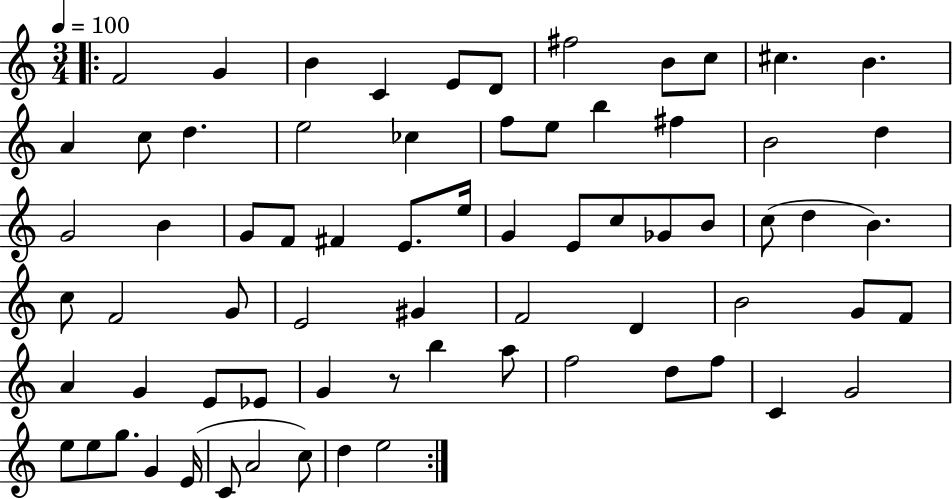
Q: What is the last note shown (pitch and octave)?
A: E5